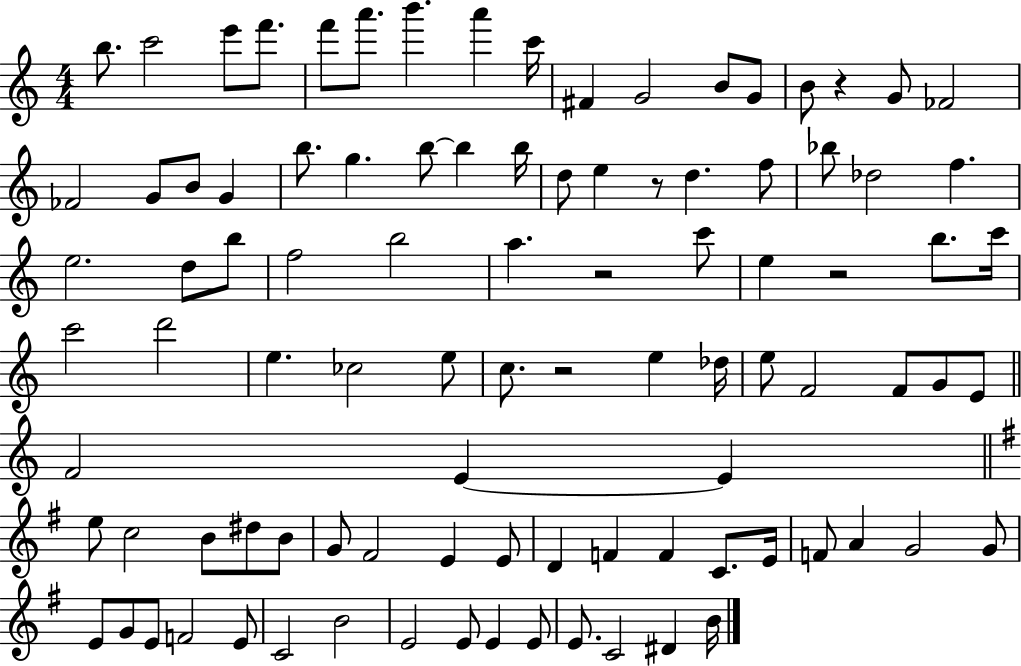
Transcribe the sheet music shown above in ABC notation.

X:1
T:
M:4/4
L:1/8
K:C
b3/2 c'4 e' f'3/2 | f' a'3/2 b'3 a'2 c'/2 | ^F2 G4 B G | B z2 G _F4 |
_F4 G B G2 | b3/2 g3 b- b2 b/2 | d e2 z d3 f | _b _d4 f3 |
e6 d b | f4 b4 | a3 z4 c' | e2 z4 b3/2 c'/2 |
c'4 d'4 | e3 _c4 e | c3/2 z4 e2 _d/2 | e F4 F G E ||
K:C
F4 E2- E2 ||
K:Em
e c4 B ^d B | G F4 E2 E | D2 =F2 =F2 C3/2 E/2 | =F A2 G4 G |
E G E =F4 E | C4 B4 | E4 E E2 E | E3/2 C4 ^D2 B/2 |]